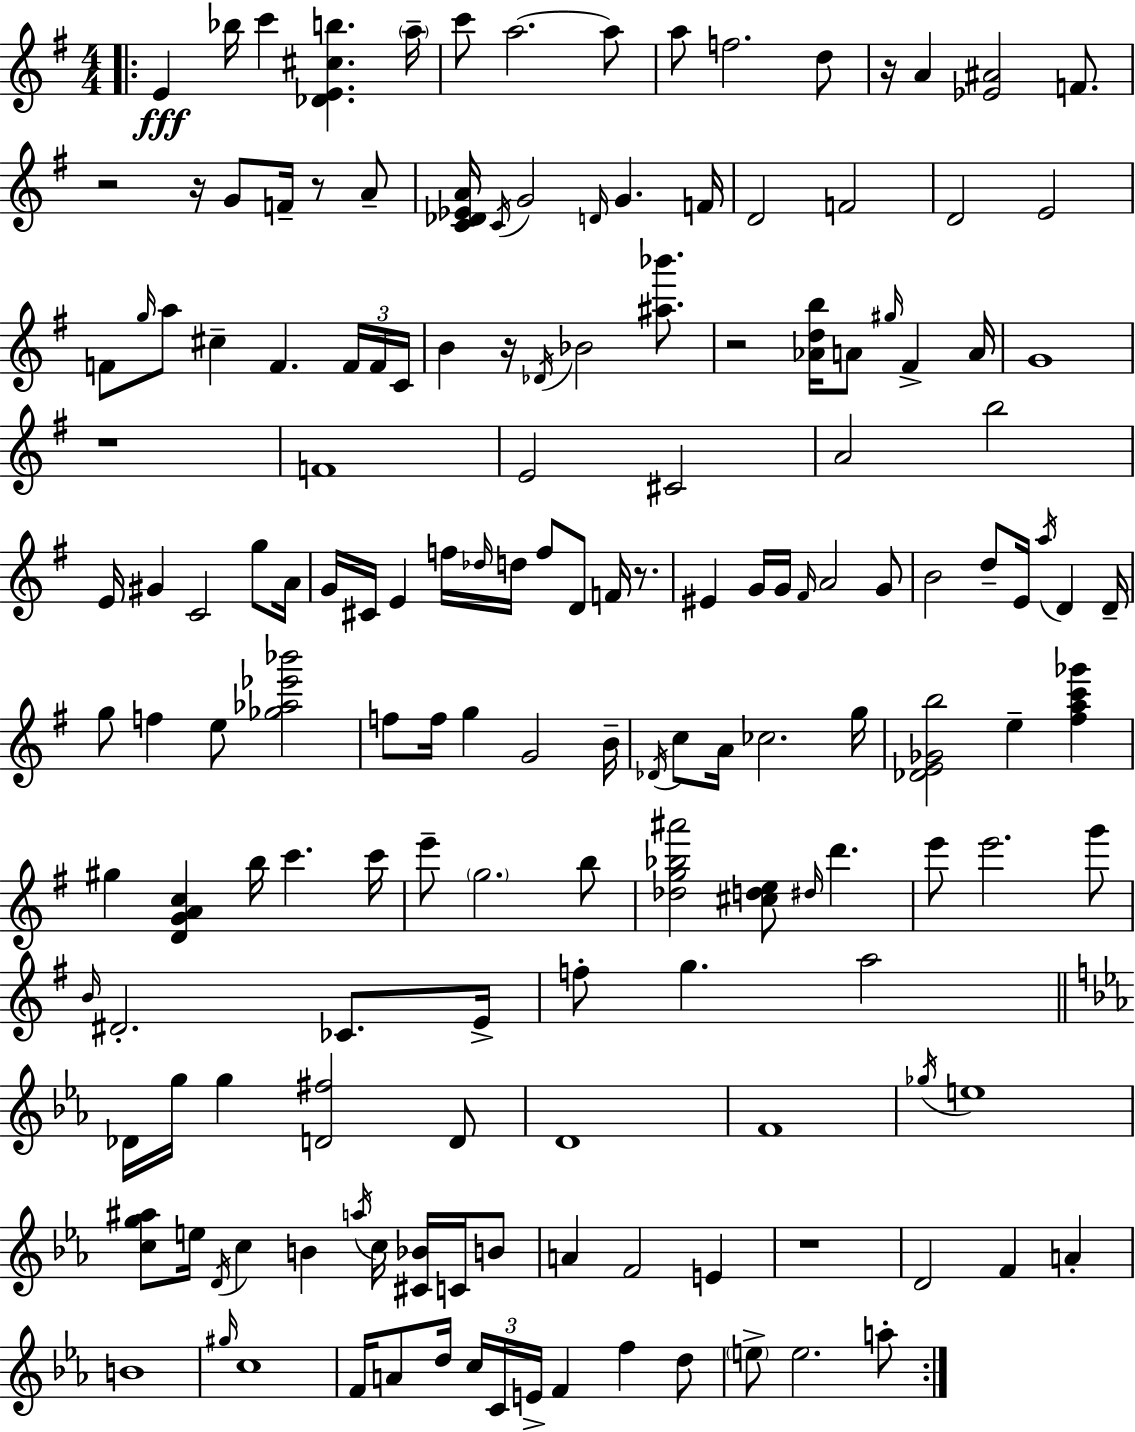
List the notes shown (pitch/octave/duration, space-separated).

E4/q Bb5/s C6/q [Db4,E4,C#5,B5]/q. A5/s C6/e A5/h. A5/e A5/e F5/h. D5/e R/s A4/q [Eb4,A#4]/h F4/e. R/h R/s G4/e F4/s R/e A4/e [C4,Db4,Eb4,A4]/s {C4/s} G4/h {D4/s} G4/q. F4/s D4/h F4/h D4/h E4/h F4/e {G5/s} A5/e C#5/q F4/q. 3(F4/s F4/s C4/s) B4/q R/s {Db4/s} Bb4/h [A#5,Bb6]/e. R/h [Ab4,D5,B5]/s A4/e {G#5/s} F#4/q A4/s G4/w R/w F4/w E4/h C#4/h A4/h B5/h E4/s G#4/q C4/h G5/e A4/s G4/s C#4/s E4/q F5/s {Db5/s} D5/s F5/e D4/e F4/s R/e. E#4/q G4/s G4/s {F#4/s} A4/h G4/e B4/h D5/e E4/s {A5/s} D4/q D4/s G5/e F5/q E5/e [Gb5,Ab5,Eb6,Bb6]/h F5/e F5/s G5/q G4/h B4/s {Db4/s} C5/e A4/s Cb5/h. G5/s [Db4,E4,Gb4,B5]/h E5/q [F#5,A5,C6,Gb6]/q G#5/q [D4,G4,A4,C5]/q B5/s C6/q. C6/s E6/e G5/h. B5/e [Db5,G5,Bb5,A#6]/h [C#5,D5,E5]/e {D#5/s} D6/q. E6/e E6/h. G6/e {B4/s} D#4/h. Cb4/e. E4/s F5/e G5/q. A5/h Db4/s G5/s G5/q [D4,F#5]/h D4/e D4/w F4/w {Gb5/s} E5/w [C5,G5,A#5]/e E5/s {D4/s} C5/q B4/q {A5/s} C5/s [C#4,Bb4]/s C4/s B4/e A4/q F4/h E4/q R/w D4/h F4/q A4/q B4/w {G#5/s} C5/w F4/s A4/e D5/s 3(C5/s C4/s E4/s) F4/q F5/q D5/e E5/e E5/h. A5/e